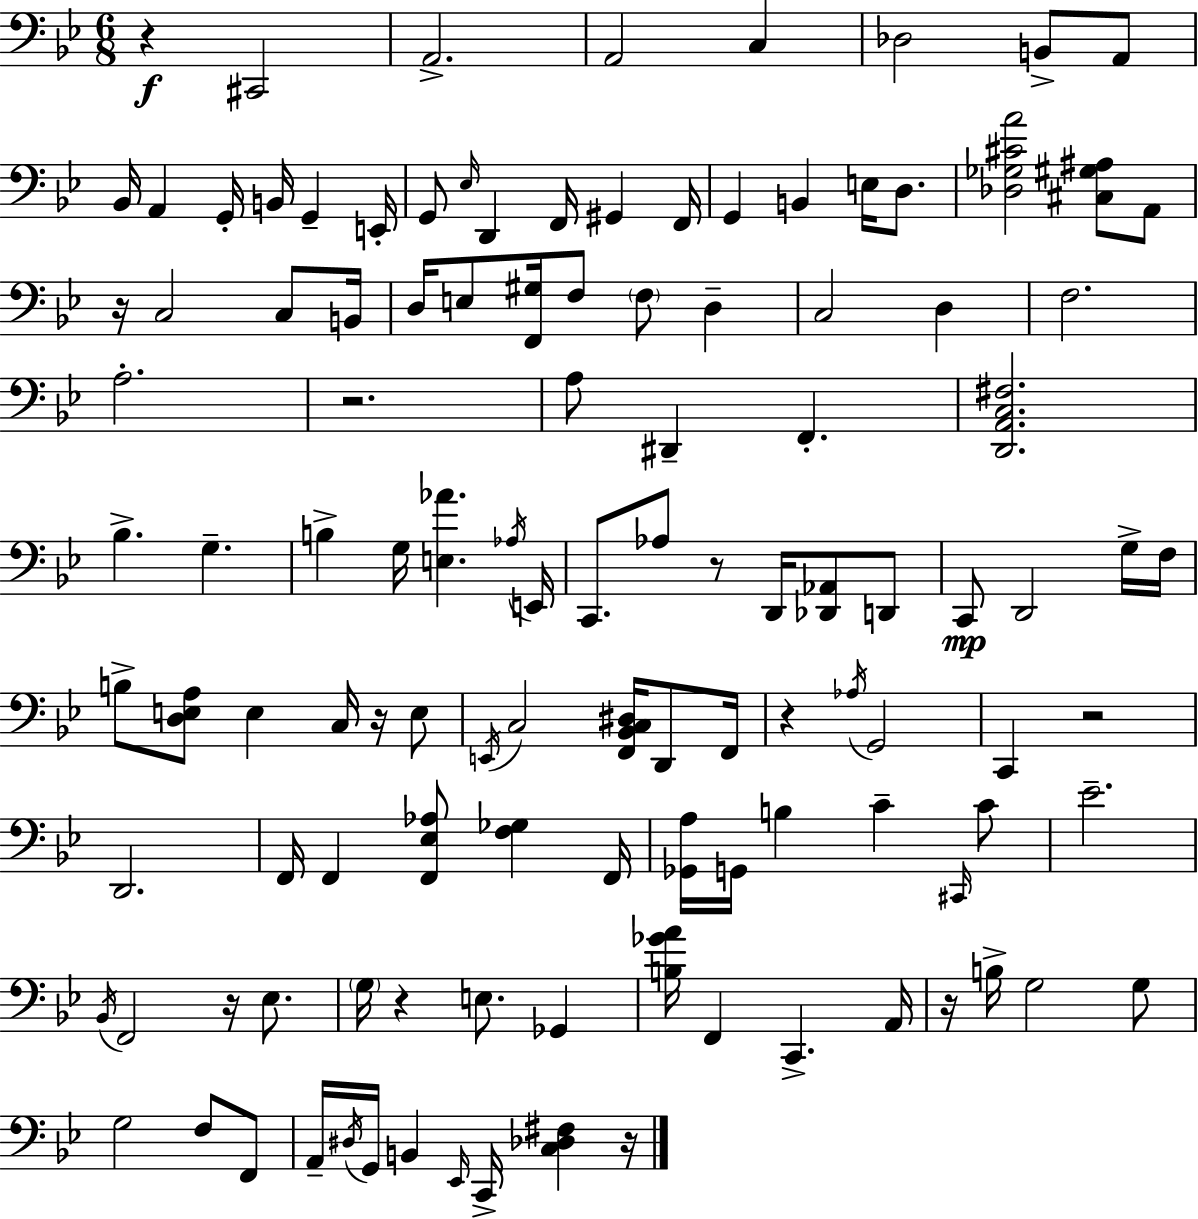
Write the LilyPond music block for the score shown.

{
  \clef bass
  \numericTimeSignature
  \time 6/8
  \key g \minor
  r4\f cis,2 | a,2.-> | a,2 c4 | des2 b,8-> a,8 | \break bes,16 a,4 g,16-. b,16 g,4-- e,16-. | g,8 \grace { ees16 } d,4 f,16 gis,4 f,16 | g,4 b,4 e16 d8. | <des ges cis' a'>2 <cis gis ais>8 a,8 | \break r16 c2 c8 b,16 | d16 e8 <f, gis>16 f8 \parenthesize f8 d4-- | c2 d4 | f2. | \break a2.-. | r2. | a8 dis,4-- f,4.-. | <d, a, c fis>2. | \break bes4.-> g4.-- | b4-> g16 <e aes'>4. \acciaccatura { aes16 } e,16 | c,8. aes8 r8 d,16 <des, aes,>8 d,8 | c,8\mp d,2 g16-> f16 | \break b8-> <d e a>8 e4 c16 r16 e8 | \acciaccatura { e,16 } c2 <f, bes, c dis>16 d,8 f,16 | r4 \acciaccatura { aes16 } g,2 | c,4 r2 | \break d,2. | f,16 f,4 <f, ees aes>8 <f ges>4 f,16 | <ges, a>16 g,16 b4 c'4-- \grace { cis,16 } c'8 | ees'2.-- | \break \acciaccatura { bes,16 } f,2 r16 ees8. | \parenthesize g16 r4 e8. ges,4 | <b ges' a'>16 f,4 c,4.-> a,16 | r16 b16-> g2 g8 | \break g2 f8 f,8 | a,16-- \acciaccatura { dis16 } g,16 b,4 \grace { ees,16 } c,16-> <c des fis>4 r16 | \bar "|."
}